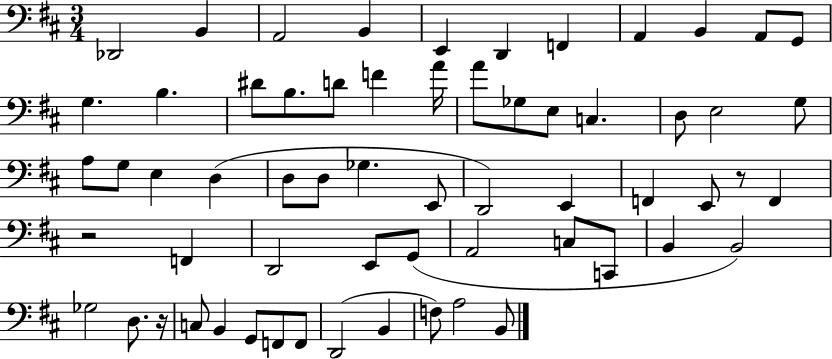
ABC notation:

X:1
T:
M:3/4
L:1/8
K:D clef=bass
_D,,4 B,,2 | A,,4 B,,2 | E,,2 D,,2 =F,,2 | A,,2 B,,2 A,, G,, |
G,3 B,3 | ^D B,3/2 =D =F2 A/2 | A _G, E, =C,3 | D, E,4 G, |
A, G, E,2 (D,2 | D, D, _G,3 E,, | D,,4) E,,2 | =F,,2 E,, z =F,,2 |
z4 =F,,2 | D,,4 E,, (G,, | A,,4 =C, =C,, | B,,2 B,,4) |
_G,4 D,3/2 z/2 | =C, B,,2 G,, =F,, =F,, | (D,,4 B,,2 | =F,) A,4 B,, |]